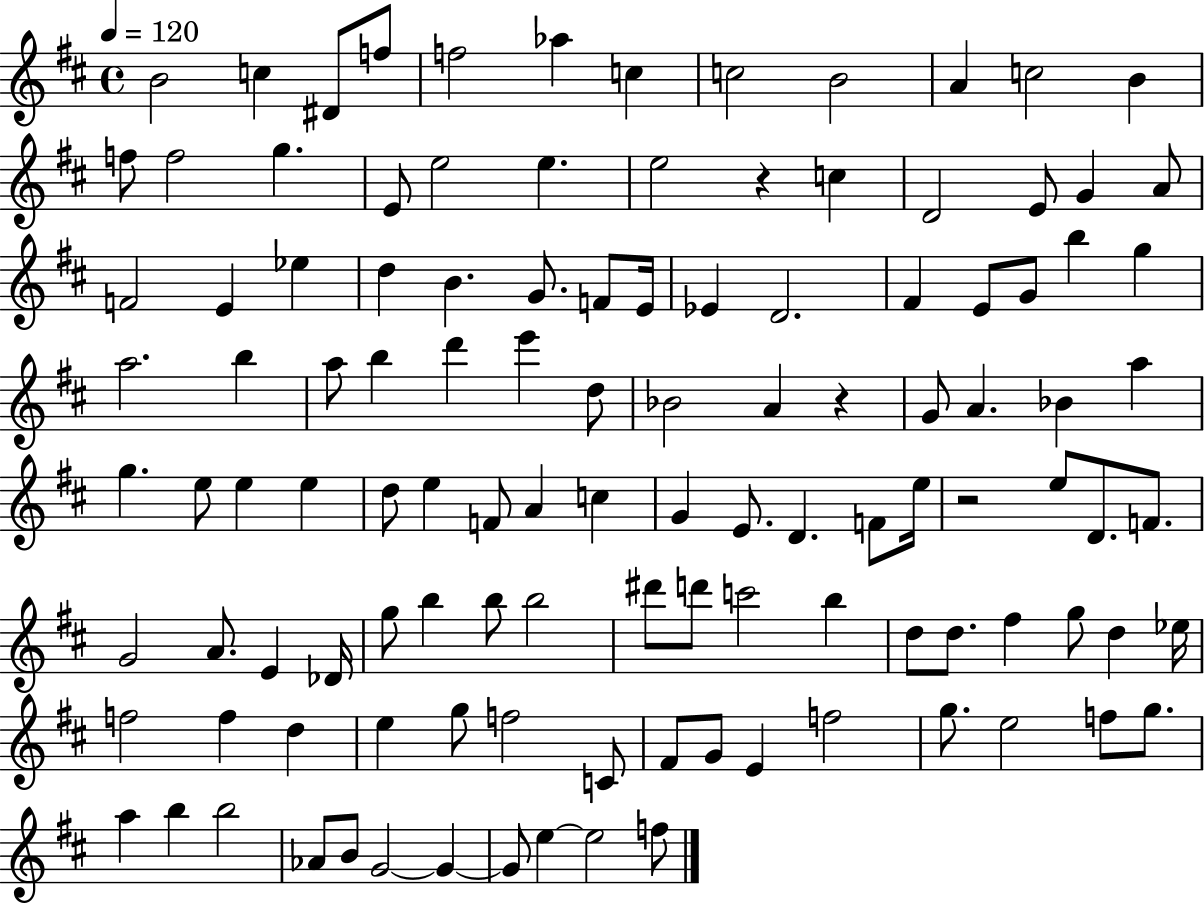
{
  \clef treble
  \time 4/4
  \defaultTimeSignature
  \key d \major
  \tempo 4 = 120
  b'2 c''4 dis'8 f''8 | f''2 aes''4 c''4 | c''2 b'2 | a'4 c''2 b'4 | \break f''8 f''2 g''4. | e'8 e''2 e''4. | e''2 r4 c''4 | d'2 e'8 g'4 a'8 | \break f'2 e'4 ees''4 | d''4 b'4. g'8. f'8 e'16 | ees'4 d'2. | fis'4 e'8 g'8 b''4 g''4 | \break a''2. b''4 | a''8 b''4 d'''4 e'''4 d''8 | bes'2 a'4 r4 | g'8 a'4. bes'4 a''4 | \break g''4. e''8 e''4 e''4 | d''8 e''4 f'8 a'4 c''4 | g'4 e'8. d'4. f'8 e''16 | r2 e''8 d'8. f'8. | \break g'2 a'8. e'4 des'16 | g''8 b''4 b''8 b''2 | dis'''8 d'''8 c'''2 b''4 | d''8 d''8. fis''4 g''8 d''4 ees''16 | \break f''2 f''4 d''4 | e''4 g''8 f''2 c'8 | fis'8 g'8 e'4 f''2 | g''8. e''2 f''8 g''8. | \break a''4 b''4 b''2 | aes'8 b'8 g'2~ g'4~ | g'8 e''4~ e''2 f''8 | \bar "|."
}